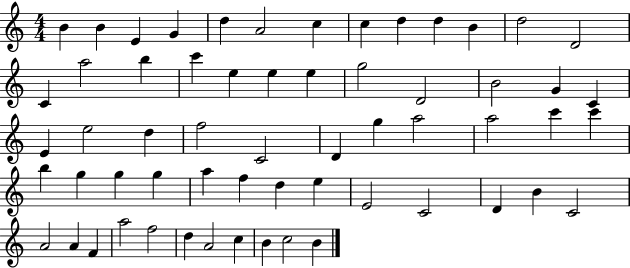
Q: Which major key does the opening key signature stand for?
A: C major